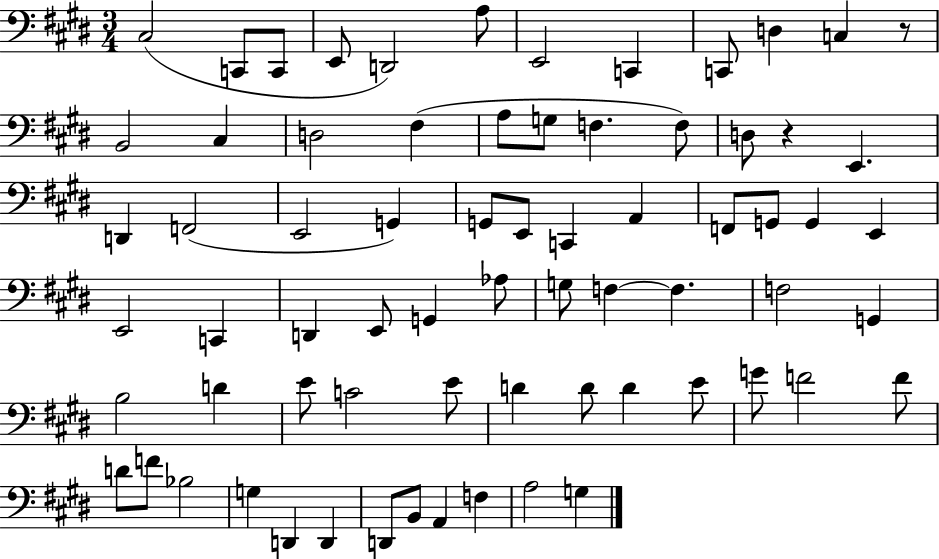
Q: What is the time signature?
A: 3/4